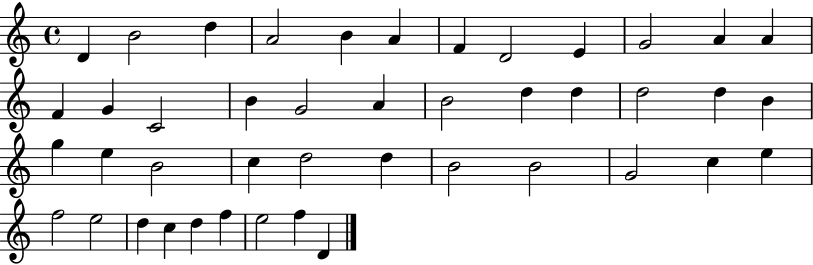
D4/q B4/h D5/q A4/h B4/q A4/q F4/q D4/h E4/q G4/h A4/q A4/q F4/q G4/q C4/h B4/q G4/h A4/q B4/h D5/q D5/q D5/h D5/q B4/q G5/q E5/q B4/h C5/q D5/h D5/q B4/h B4/h G4/h C5/q E5/q F5/h E5/h D5/q C5/q D5/q F5/q E5/h F5/q D4/q